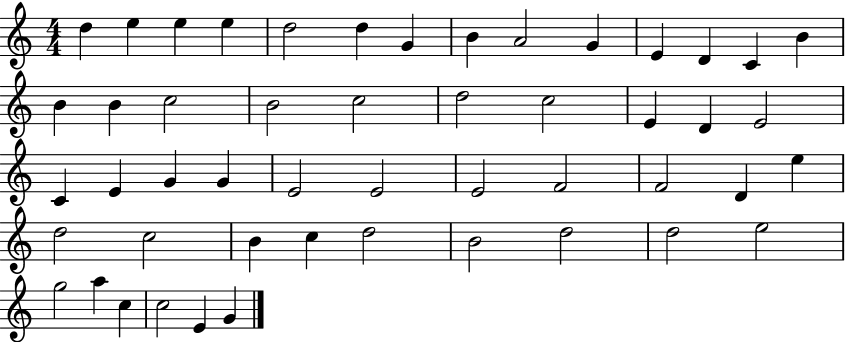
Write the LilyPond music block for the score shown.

{
  \clef treble
  \numericTimeSignature
  \time 4/4
  \key c \major
  d''4 e''4 e''4 e''4 | d''2 d''4 g'4 | b'4 a'2 g'4 | e'4 d'4 c'4 b'4 | \break b'4 b'4 c''2 | b'2 c''2 | d''2 c''2 | e'4 d'4 e'2 | \break c'4 e'4 g'4 g'4 | e'2 e'2 | e'2 f'2 | f'2 d'4 e''4 | \break d''2 c''2 | b'4 c''4 d''2 | b'2 d''2 | d''2 e''2 | \break g''2 a''4 c''4 | c''2 e'4 g'4 | \bar "|."
}